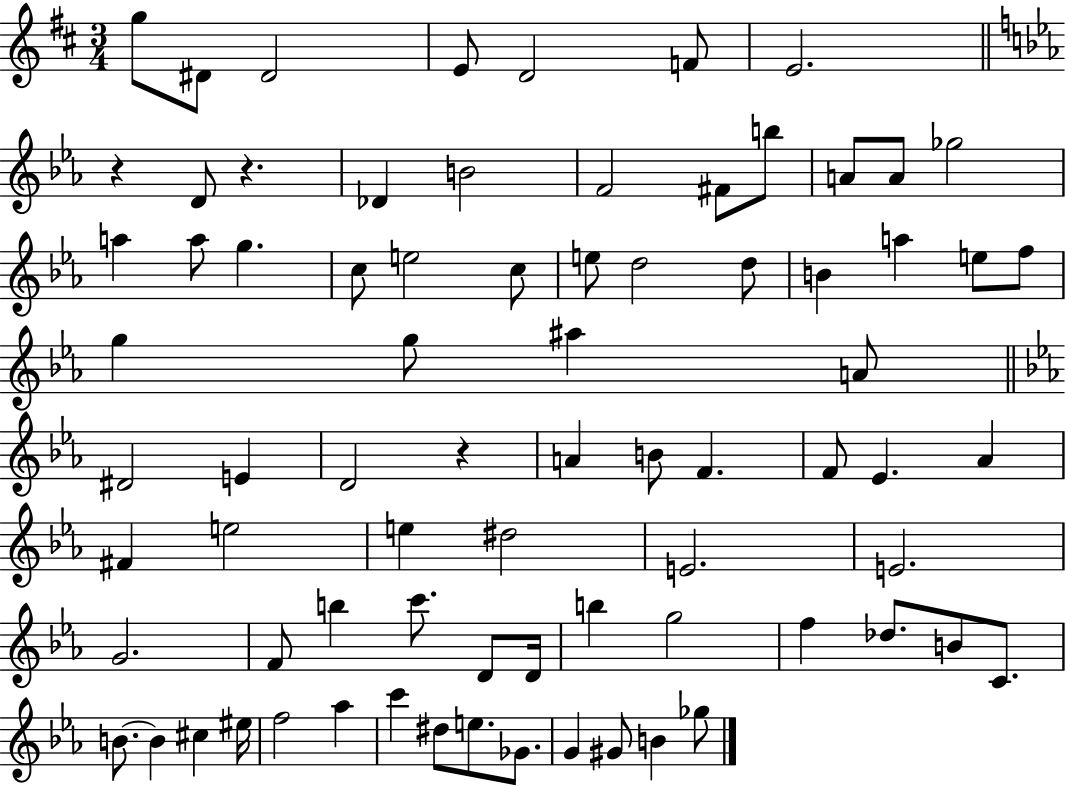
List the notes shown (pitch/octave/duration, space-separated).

G5/e D#4/e D#4/h E4/e D4/h F4/e E4/h. R/q D4/e R/q. Db4/q B4/h F4/h F#4/e B5/e A4/e A4/e Gb5/h A5/q A5/e G5/q. C5/e E5/h C5/e E5/e D5/h D5/e B4/q A5/q E5/e F5/e G5/q G5/e A#5/q A4/e D#4/h E4/q D4/h R/q A4/q B4/e F4/q. F4/e Eb4/q. Ab4/q F#4/q E5/h E5/q D#5/h E4/h. E4/h. G4/h. F4/e B5/q C6/e. D4/e D4/s B5/q G5/h F5/q Db5/e. B4/e C4/e. B4/e. B4/q C#5/q E#5/s F5/h Ab5/q C6/q D#5/e E5/e. Gb4/e. G4/q G#4/e B4/q Gb5/e